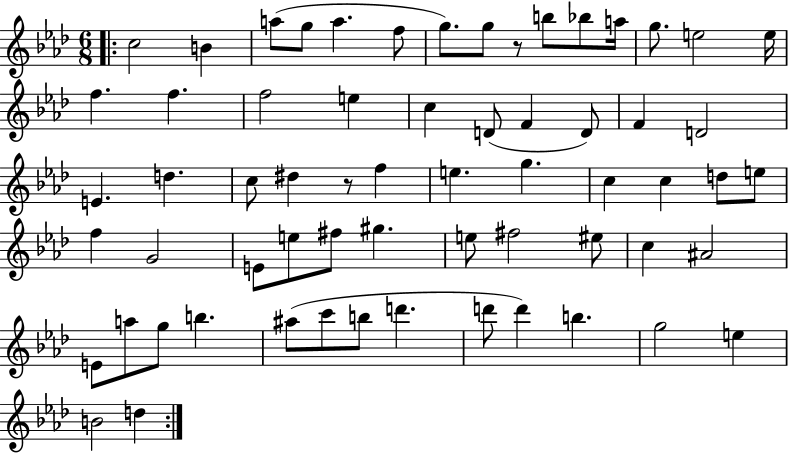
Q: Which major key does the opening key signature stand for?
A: Ab major